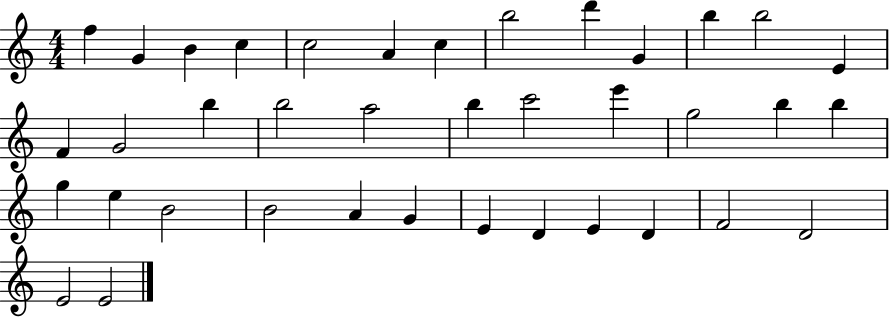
{
  \clef treble
  \numericTimeSignature
  \time 4/4
  \key c \major
  f''4 g'4 b'4 c''4 | c''2 a'4 c''4 | b''2 d'''4 g'4 | b''4 b''2 e'4 | \break f'4 g'2 b''4 | b''2 a''2 | b''4 c'''2 e'''4 | g''2 b''4 b''4 | \break g''4 e''4 b'2 | b'2 a'4 g'4 | e'4 d'4 e'4 d'4 | f'2 d'2 | \break e'2 e'2 | \bar "|."
}